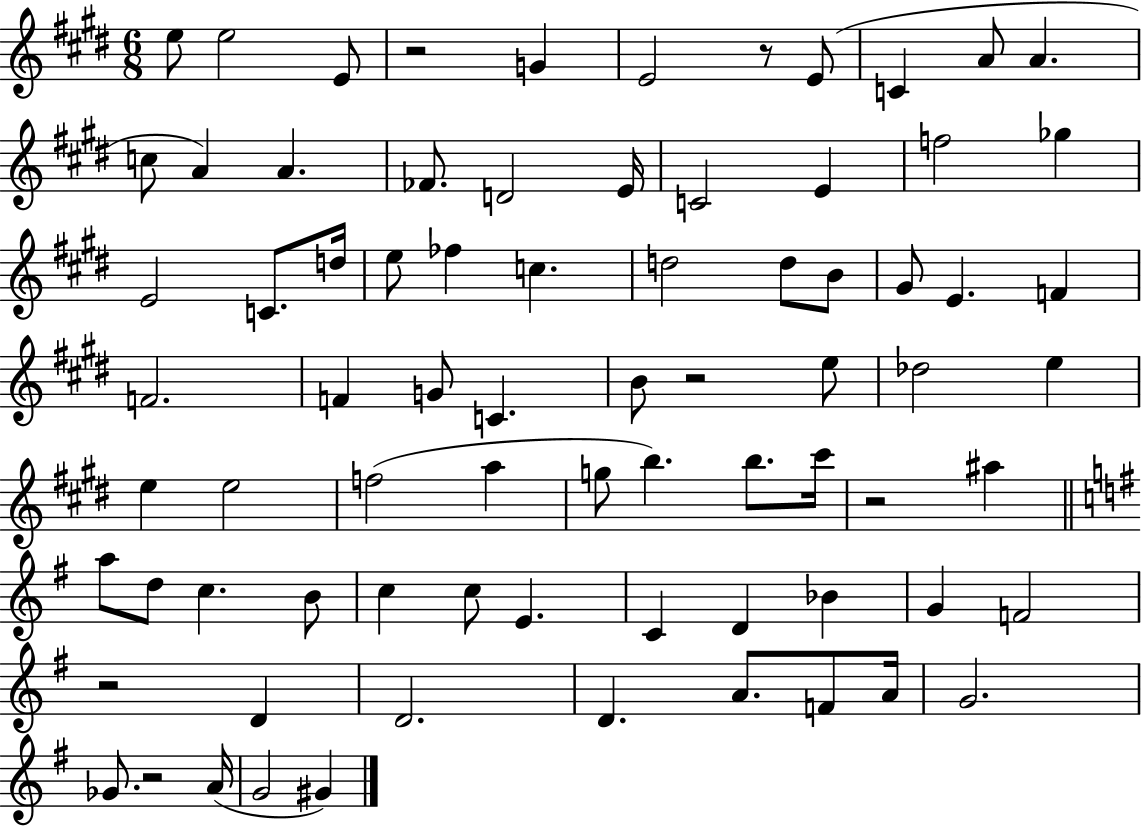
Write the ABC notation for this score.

X:1
T:
M:6/8
L:1/8
K:E
e e4 E | z4 =G2 | E4 z (E | =C2 A A3 |
=c A2) A3 | _F3/2 =D4 E/2 | =C4 E2 | =f4 _g2 |
E4 =C3/2 =d/2 | e _f2 =c3 | =d4 =d B | G E3 =F2 |
=F6 | =F2 =G =C3 | B z4 e | _d4 e2 |
e2 e4 | (=f4 a2 | =g b3) b3/2 c'/2 | z4 ^a2 ||
K:G
a d c3 B | c2 c E3 | C2 D2 _B2 | G2 =F4 |
z4 D2 | D6 | D3 A3/2 =F A/2 | G6 |
_G3/2 z4 (A/2 | G4 ^G2) |]